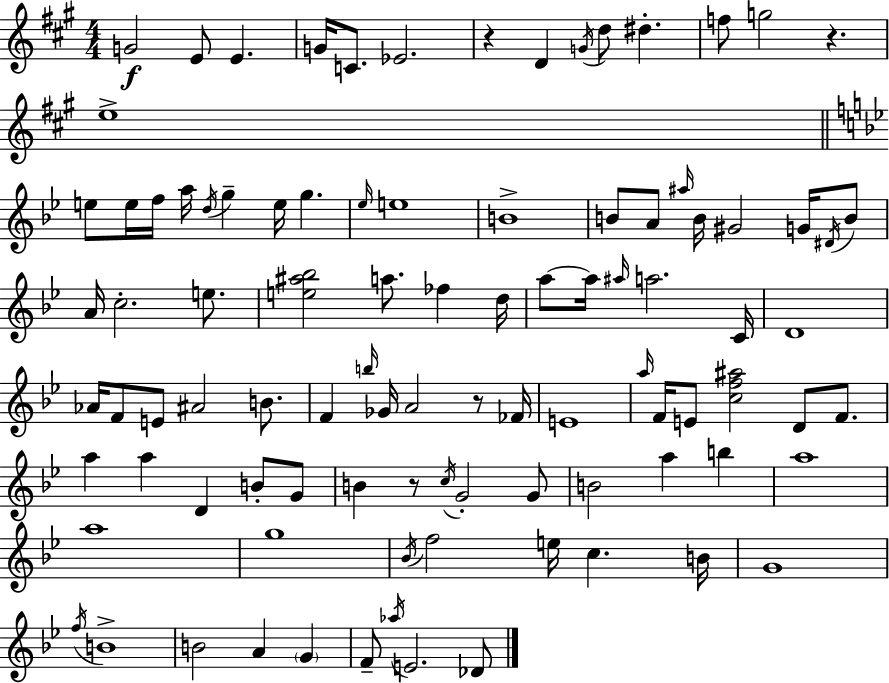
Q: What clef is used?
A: treble